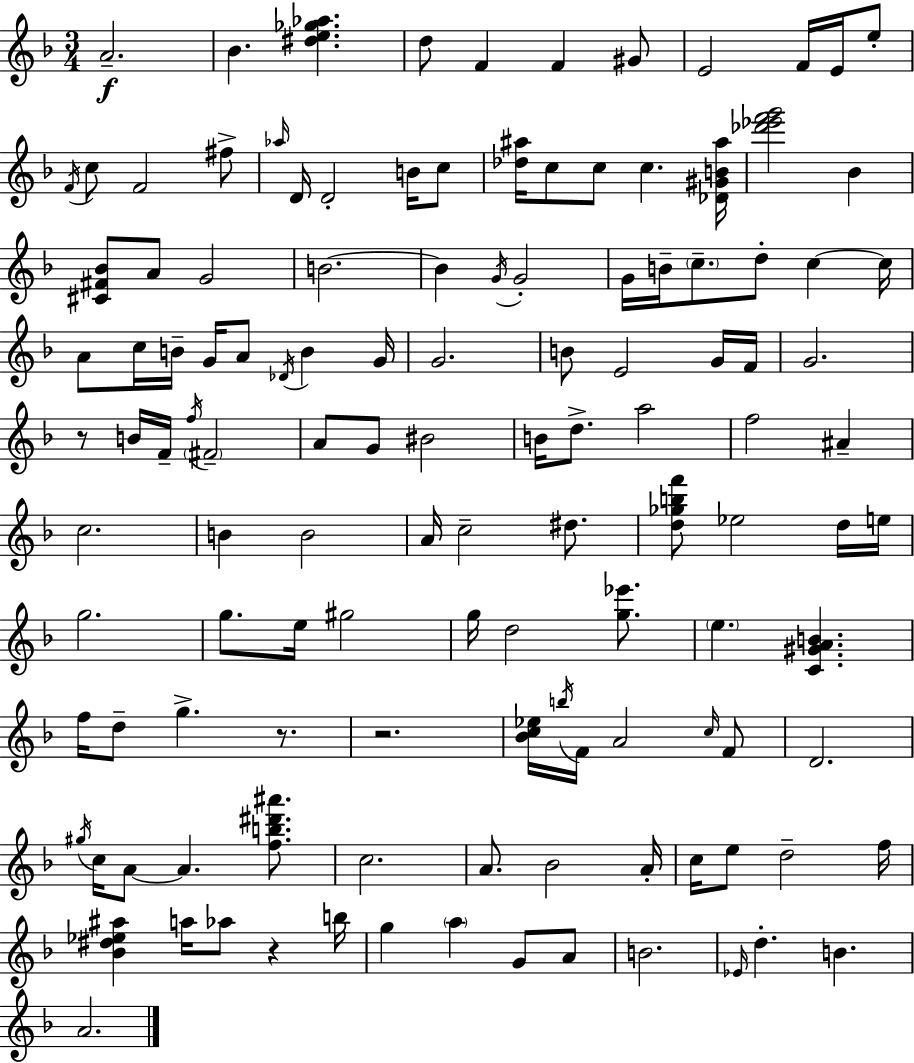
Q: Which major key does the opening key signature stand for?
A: F major